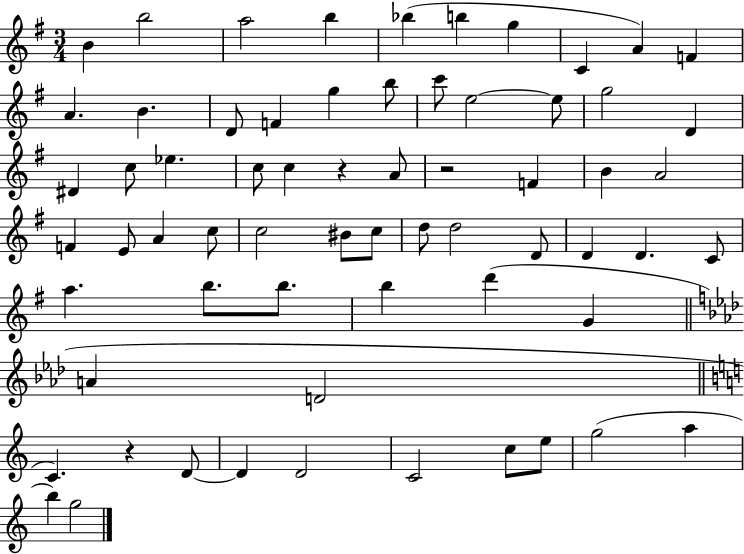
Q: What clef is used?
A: treble